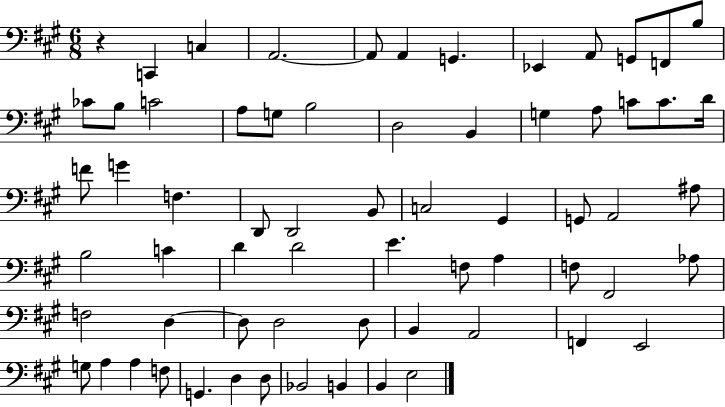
{
  \clef bass
  \numericTimeSignature
  \time 6/8
  \key a \major
  r4 c,4 c4 | a,2.~ | a,8 a,4 g,4. | ees,4 a,8 g,8 f,8 b8 | \break ces'8 b8 c'2 | a8 g8 b2 | d2 b,4 | g4 a8 c'8 c'8. d'16 | \break f'8 g'4 f4. | d,8 d,2 b,8 | c2 gis,4 | g,8 a,2 ais8 | \break b2 c'4 | d'4 d'2 | e'4. f8 a4 | f8 fis,2 aes8 | \break f2 d4~ | d8 d2 d8 | b,4 a,2 | f,4 e,2 | \break g8 a4 a4 f8 | g,4. d4 d8 | bes,2 b,4 | b,4 e2 | \break \bar "|."
}